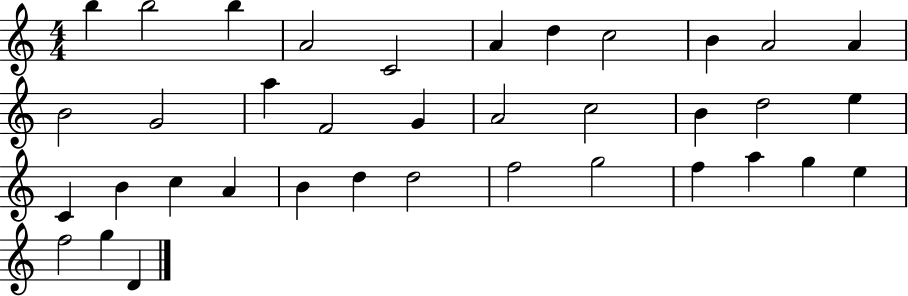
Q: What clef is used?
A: treble